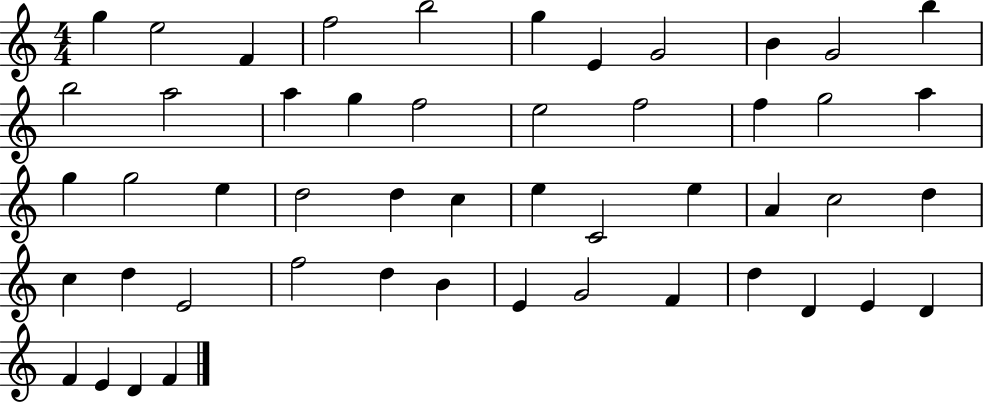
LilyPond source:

{
  \clef treble
  \numericTimeSignature
  \time 4/4
  \key c \major
  g''4 e''2 f'4 | f''2 b''2 | g''4 e'4 g'2 | b'4 g'2 b''4 | \break b''2 a''2 | a''4 g''4 f''2 | e''2 f''2 | f''4 g''2 a''4 | \break g''4 g''2 e''4 | d''2 d''4 c''4 | e''4 c'2 e''4 | a'4 c''2 d''4 | \break c''4 d''4 e'2 | f''2 d''4 b'4 | e'4 g'2 f'4 | d''4 d'4 e'4 d'4 | \break f'4 e'4 d'4 f'4 | \bar "|."
}